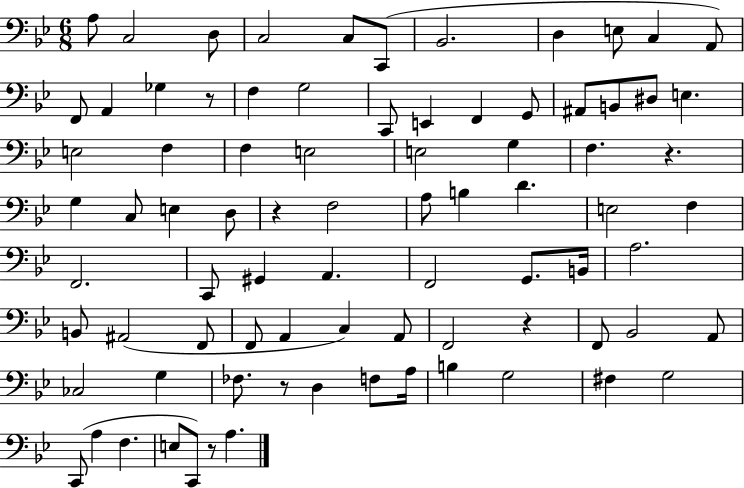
X:1
T:
M:6/8
L:1/8
K:Bb clef=bass
A, C,4 D, | C,4 C, (C,, | B,,6 | D,2 =E, C,2 A,,) |
F,, A,,2 _G,2 z | F,2 G,4 | C,, =E,,2 F,,2 G,, | ^A,, =B,, ^D, =E,3 |
=E,4 F,2 | F,2 =E,4 | =E,4 G,2 | F,3 z3 |
G,2 C, =E,2 D, | z2 F,4 | A, =B,2 D3 | =E,4 F,2 |
F,,6 | C,, ^G,,2 A,,3 | F,,4 G,,3/2 =B,,/2 | A,6 |
=B,, (^A,,4 F,, | F,, A,,2 C,2) A,, | F,,4 z2 | F,, B,,4 A,, |
_C,4 G,2 | _F,3/2 z D,2 =F, A,/2 | =B,2 G,4 | ^F,2 G,4 |
(C,, A,2 F,3 | =E, C,,) z A,3 |]